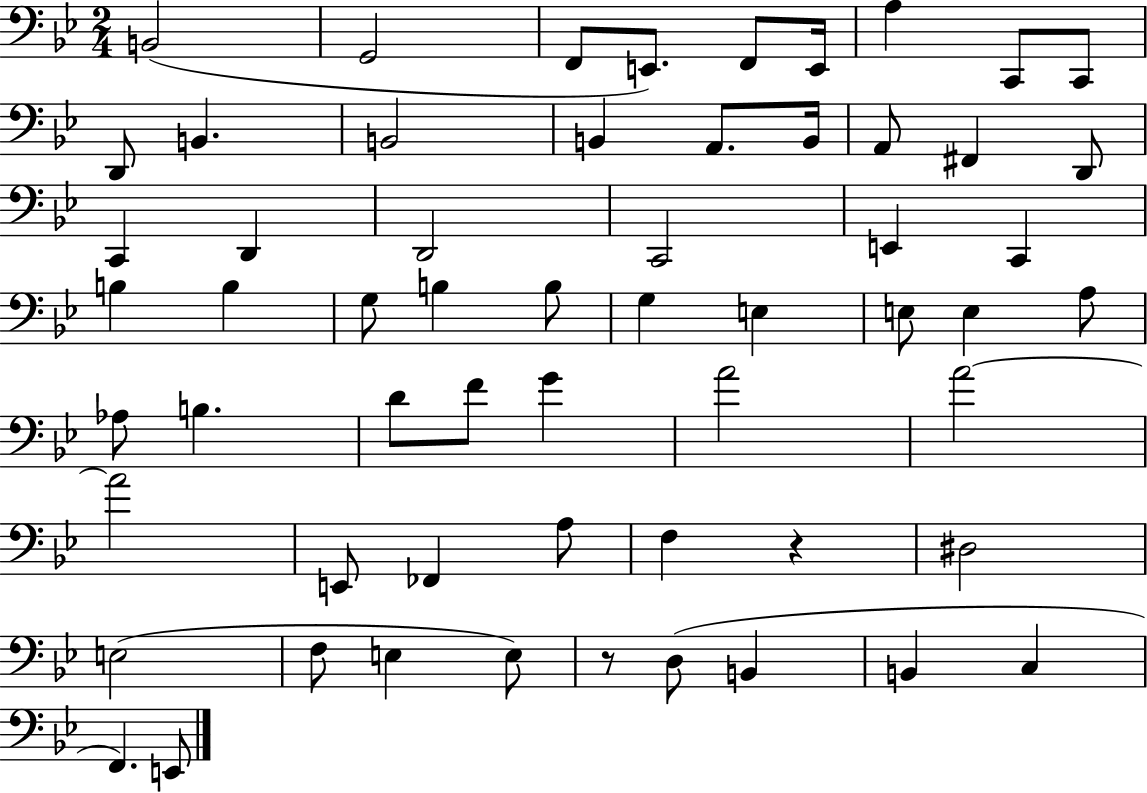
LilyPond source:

{
  \clef bass
  \numericTimeSignature
  \time 2/4
  \key bes \major
  b,2( | g,2 | f,8 e,8.) f,8 e,16 | a4 c,8 c,8 | \break d,8 b,4. | b,2 | b,4 a,8. b,16 | a,8 fis,4 d,8 | \break c,4 d,4 | d,2 | c,2 | e,4 c,4 | \break b4 b4 | g8 b4 b8 | g4 e4 | e8 e4 a8 | \break aes8 b4. | d'8 f'8 g'4 | a'2 | a'2~ | \break a'2 | e,8 fes,4 a8 | f4 r4 | dis2 | \break e2( | f8 e4 e8) | r8 d8( b,4 | b,4 c4 | \break f,4.) e,8 | \bar "|."
}